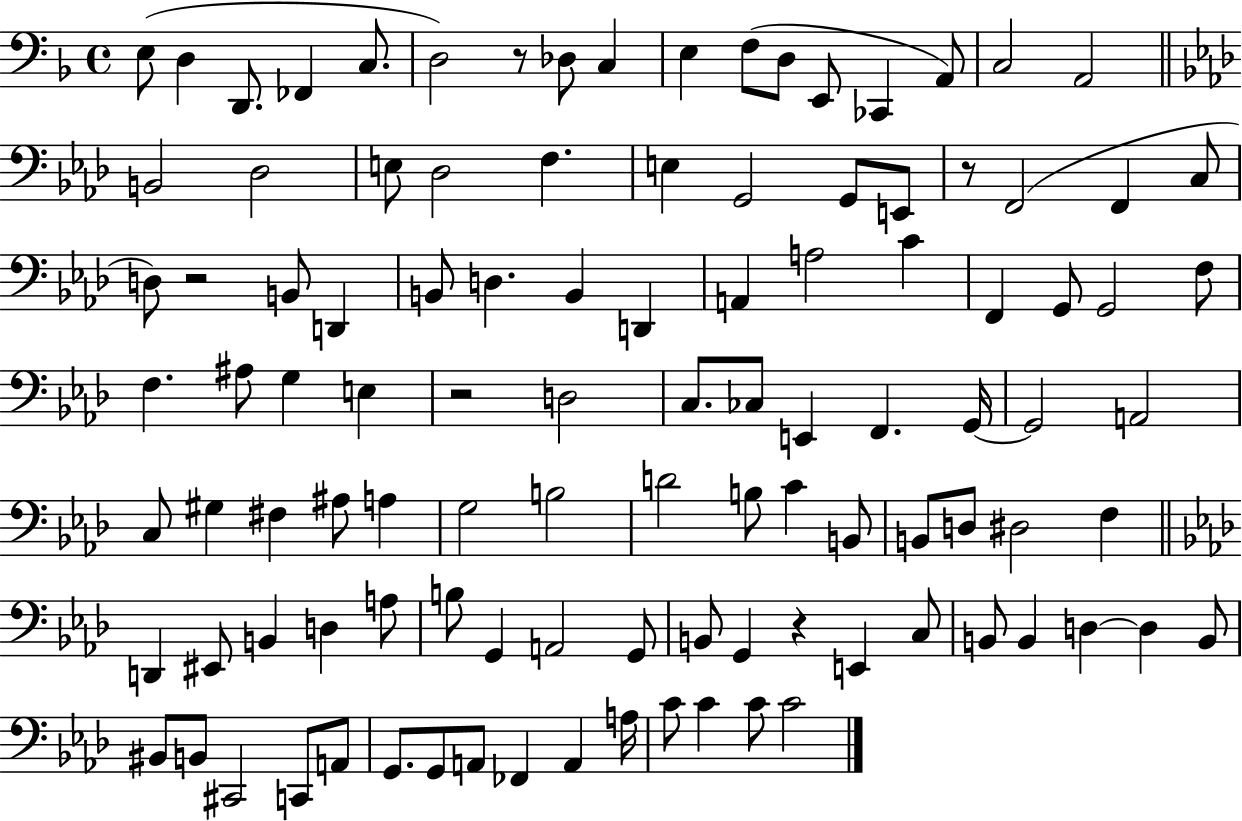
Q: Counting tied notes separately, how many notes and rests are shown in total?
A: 107